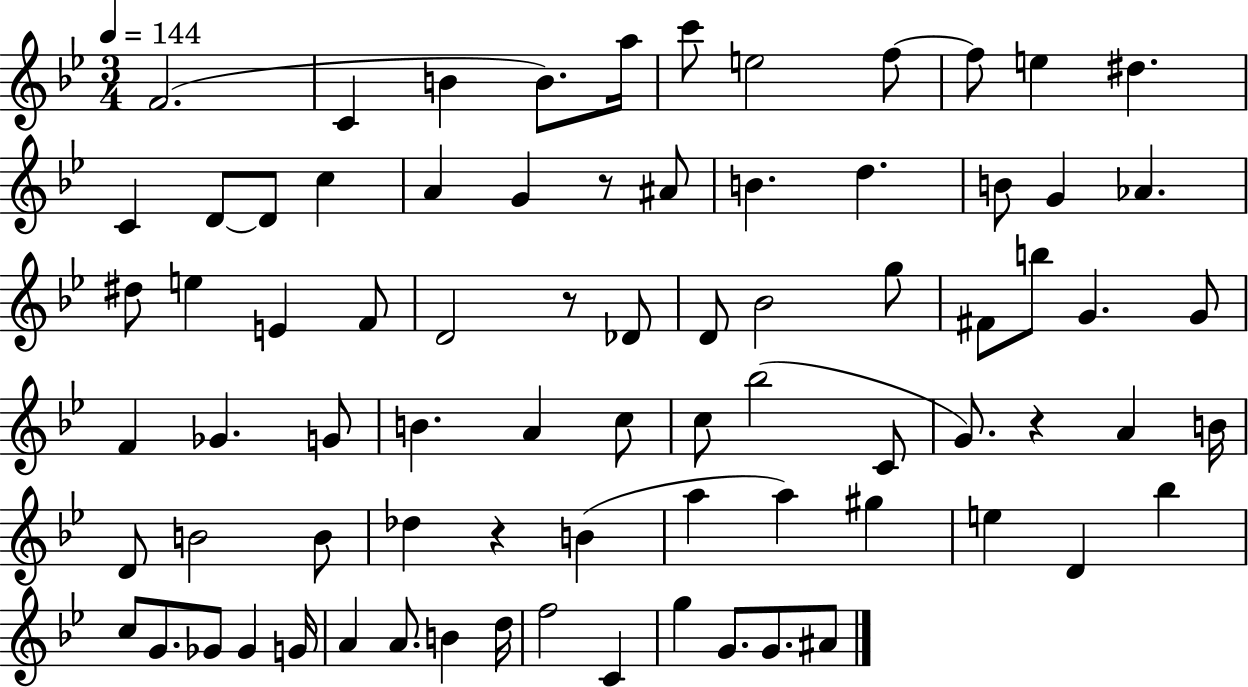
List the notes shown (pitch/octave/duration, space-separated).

F4/h. C4/q B4/q B4/e. A5/s C6/e E5/h F5/e F5/e E5/q D#5/q. C4/q D4/e D4/e C5/q A4/q G4/q R/e A#4/e B4/q. D5/q. B4/e G4/q Ab4/q. D#5/e E5/q E4/q F4/e D4/h R/e Db4/e D4/e Bb4/h G5/e F#4/e B5/e G4/q. G4/e F4/q Gb4/q. G4/e B4/q. A4/q C5/e C5/e Bb5/h C4/e G4/e. R/q A4/q B4/s D4/e B4/h B4/e Db5/q R/q B4/q A5/q A5/q G#5/q E5/q D4/q Bb5/q C5/e G4/e. Gb4/e Gb4/q G4/s A4/q A4/e. B4/q D5/s F5/h C4/q G5/q G4/e. G4/e. A#4/e